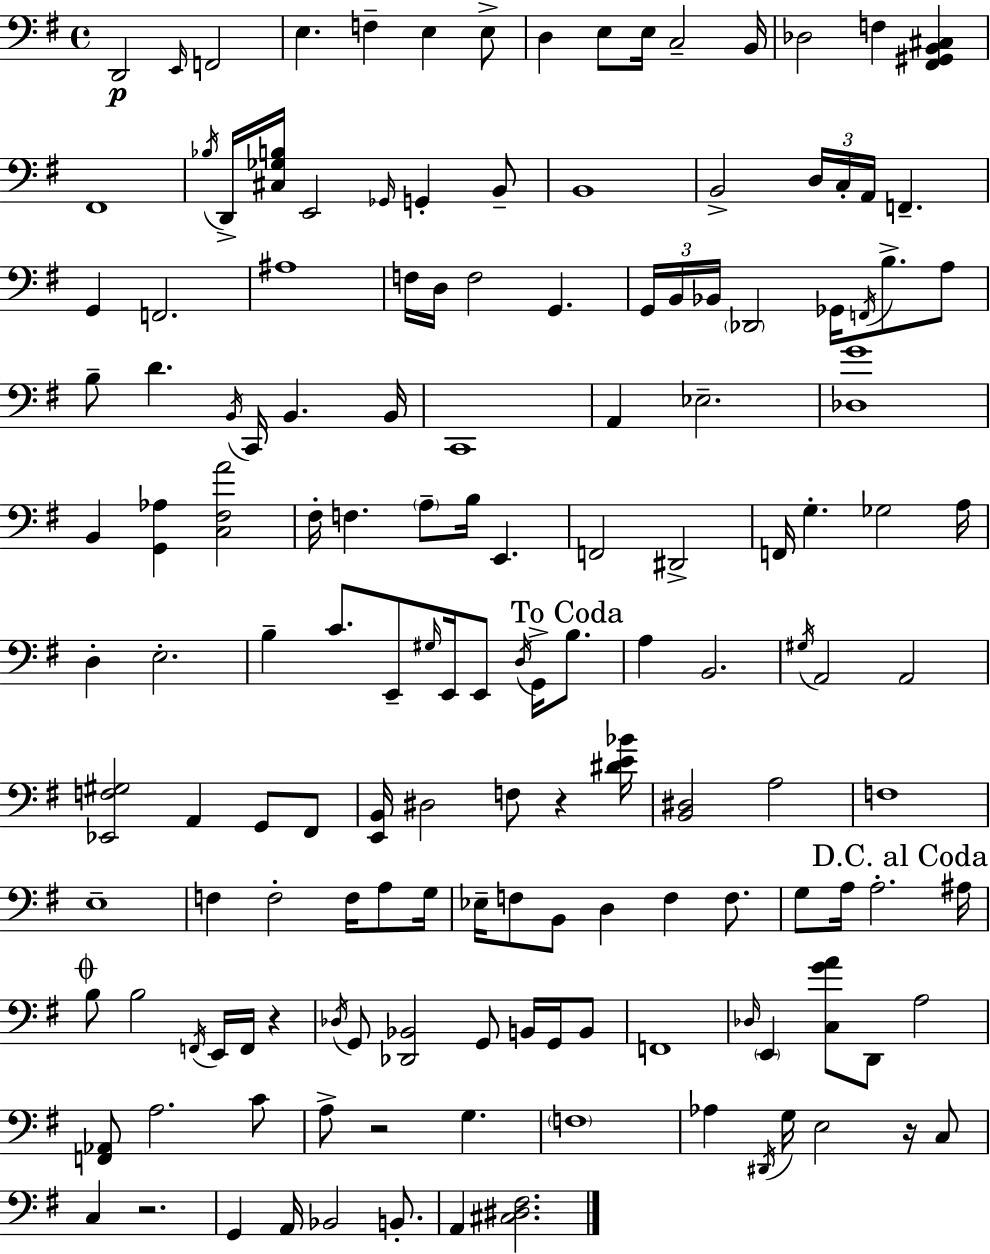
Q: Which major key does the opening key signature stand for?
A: G major